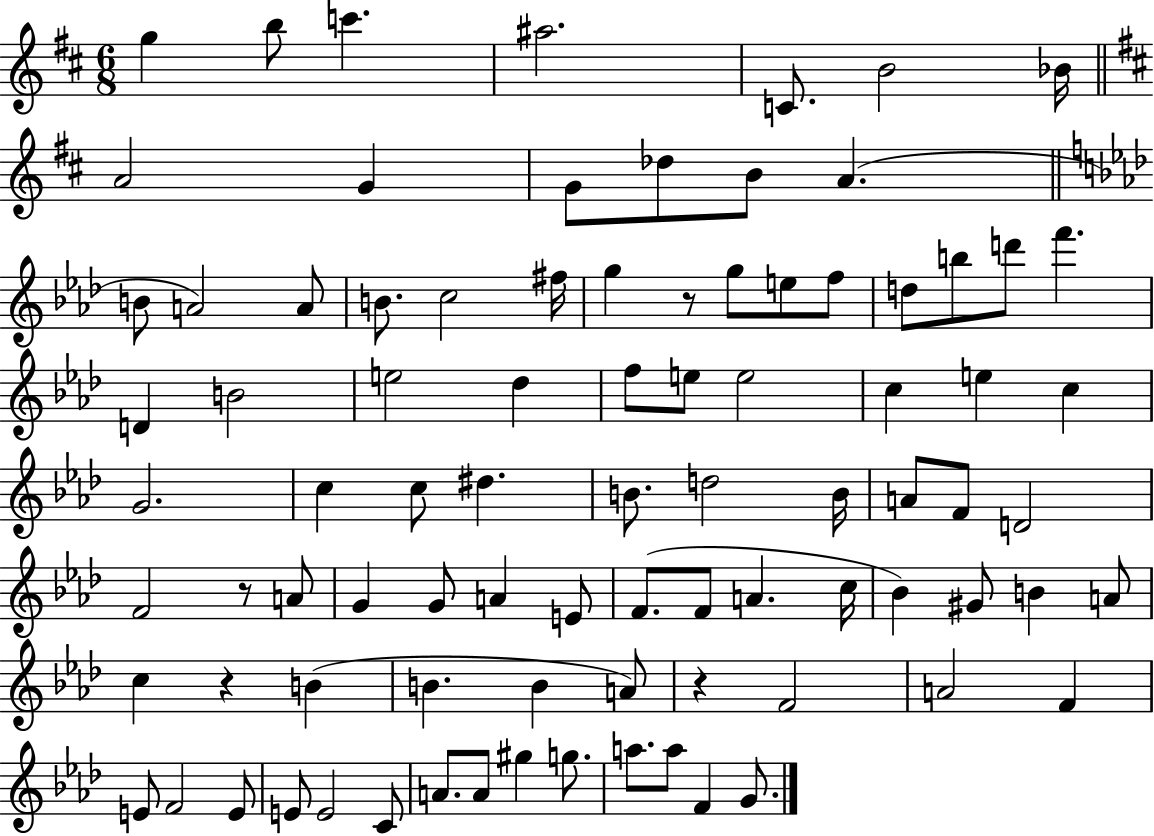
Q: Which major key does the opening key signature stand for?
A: D major